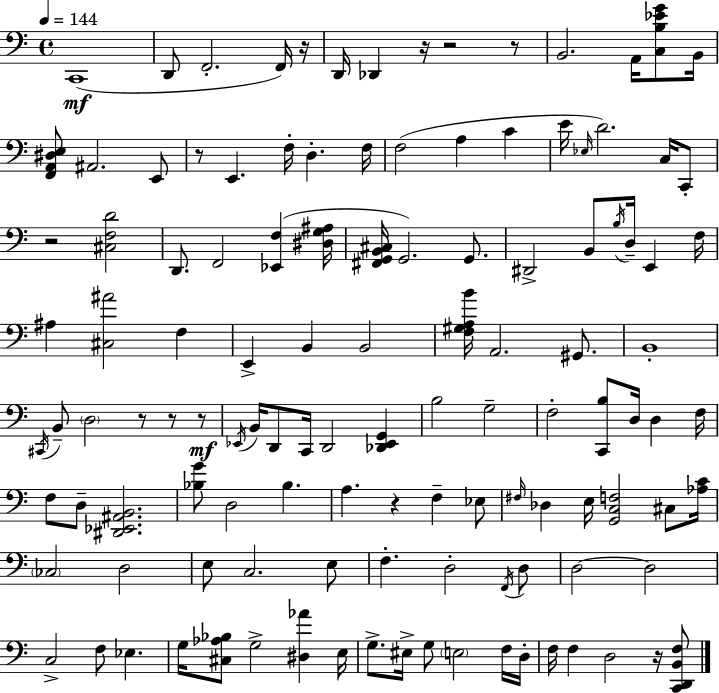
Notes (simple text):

C2/w D2/e F2/h. F2/s R/s D2/s Db2/q R/s R/h R/e B2/h. A2/s [C3,B3,Eb4,G4]/e B2/s [F2,A2,D#3,E3]/e A#2/h. E2/e R/e E2/q. F3/s D3/q. F3/s F3/h A3/q C4/q E4/s {Eb3/s} D4/h. C3/s C2/e R/h [C#3,F3,D4]/h D2/e. F2/h [Eb2,F3]/q [D#3,G3,A#3]/s [F#2,G2,B2,C#3]/s G2/h. G2/e. D#2/h B2/e {B3/s} D3/s E2/q F3/s A#3/q [C#3,A#4]/h F3/q E2/q B2/q B2/h [F3,G#3,A3,B4]/s A2/h. G#2/e. B2/w {C#2/s} B2/e D3/h R/e R/e R/e {Eb2/s} B2/s D2/e C2/s D2/h [Db2,Eb2,G2]/q B3/h G3/h F3/h [C2,B3]/e D3/s D3/q F3/s F3/e D3/e [D#2,Eb2,A#2,B2]/h. [Bb3,G4]/e D3/h Bb3/q. A3/q. R/q F3/q Eb3/e {F#3/s} Db3/q E3/s [G2,C3,F3]/h C#3/e [Ab3,C4]/s Cb3/h D3/h E3/e C3/h. E3/e F3/q. D3/h {F2/s} D3/e D3/h D3/h C3/h F3/e Eb3/q. G3/s [C#3,Ab3,Bb3]/e G3/h [D#3,Ab4]/q E3/s G3/e. E#3/s G3/e E3/h F3/s D3/s F3/s F3/q D3/h R/s [C2,D2,B2,F3]/e